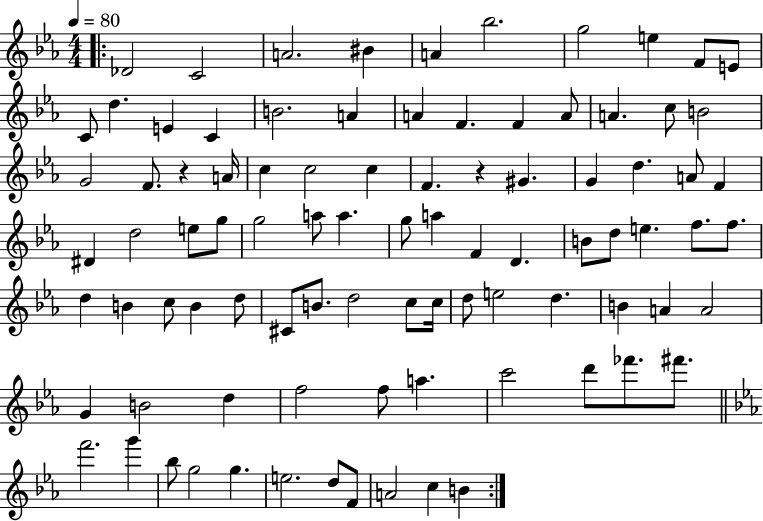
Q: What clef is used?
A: treble